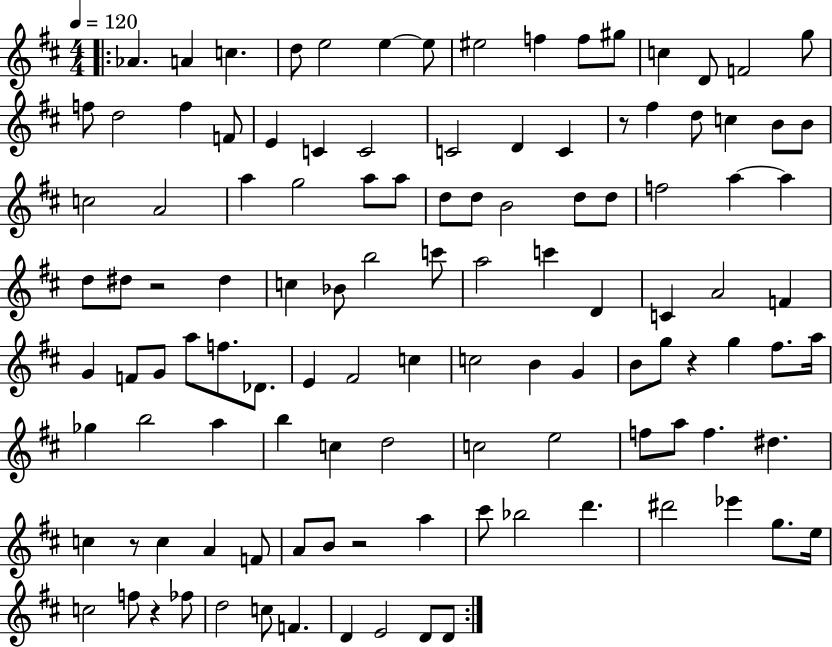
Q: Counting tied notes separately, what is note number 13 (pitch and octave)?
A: D4